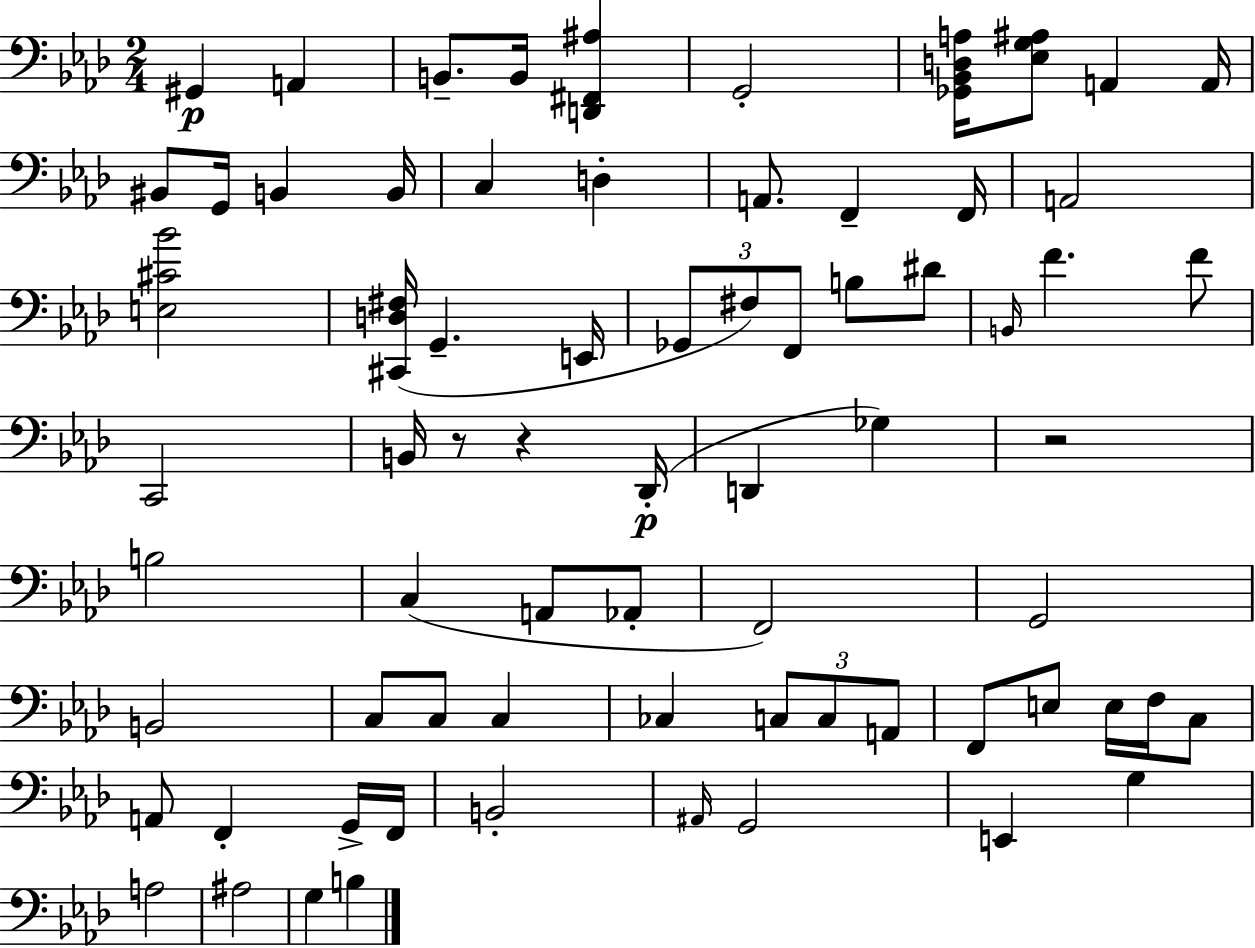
X:1
T:
M:2/4
L:1/8
K:Ab clef=bass
!p!^G,,2 =A,,2 | !tenuto!=B,,3/2 =B,,/2 [=D,,^F,,^A,]2 | .G,,4 | [_G,,B,,=D,=A,]/2 [E,=G,^A,] =A,,2 =A,,/2 |
^B,, G,,/2 =B,,2 =B,,/2 | C,2 .=D,2 | =A,,3/2 !tenuto!F,,2 F,,/2 | =A,,4 |
[=E,^CB]4 | ([^C,,=D,^F,]/2 !tenuto!G,,3 =E,,/2 | (3_G,, ^F,) =F,, =B, ^D | {=B,,/2} F3 F |
C,,4 | =B,,/2 z z2 (!p!.D,,/2 | =D,,2 _G,2) | z4 |
=B,4 | (C,2 =A,, ._A,, | F,,4) | G,,4 |
=B,,4 | C, C, C,2 | _C,2 (3=C, =C, =A,, | F,, =E, =E,/2 F,/2 C, |
=A,, .F,,2 !accent!G,,/2 F,,/2 | .=B,,4 | {^A,,/2} G,,4 | =E,,2 G,2 |
=A,4 | ^A,4 | G,2 =B,2 |]